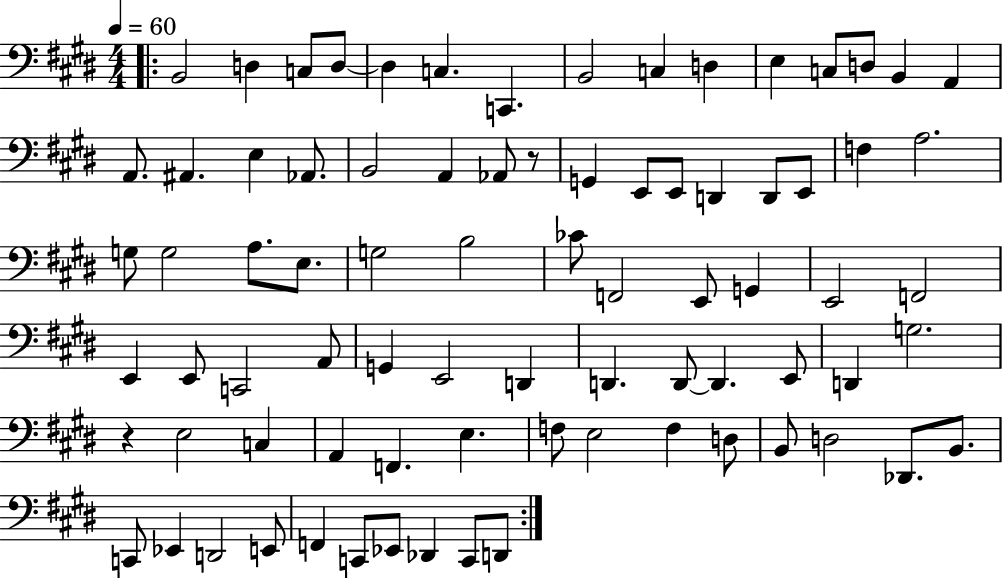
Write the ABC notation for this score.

X:1
T:
M:4/4
L:1/8
Q:1/4=60
K:E clef=bass
|: B,,4 =D,2 =C, =D,- | =D,2 =C,3 =C,,3 | B,,4 =C,2 =D,2 | E,2 =C, =D, B,,2 A,,2 |
A,,3/2 ^A,,3 E,2 _A,,3/2 | B,,4 A,,2 _A,, z | =G,,2 E,, E,, =D,,2 =D,, E,, | =F,2 A,6 |
=G, =G,4 A,3/2 E,3/2 | =G,4 B,4 | _C =F,,4 E,, =G,,2 | E,,4 =F,,4 |
E,,2 E,, =C,,4 A,, | =G,,2 E,,4 =D,,2 | =D,,3 =D,,- =D,,3 E,, | =D,,2 =G,6 |
z2 E,4 =C,2 | A,,2 =F,,3 E,3 | =F, E,4 =F,2 =D, | B,, =D,4 _D,,3/2 B,,3/2 |
=C,, _E,,2 =D,,4 =E,, | =F,,2 =C,, _E,, _D,,2 =C,, =D,, :|